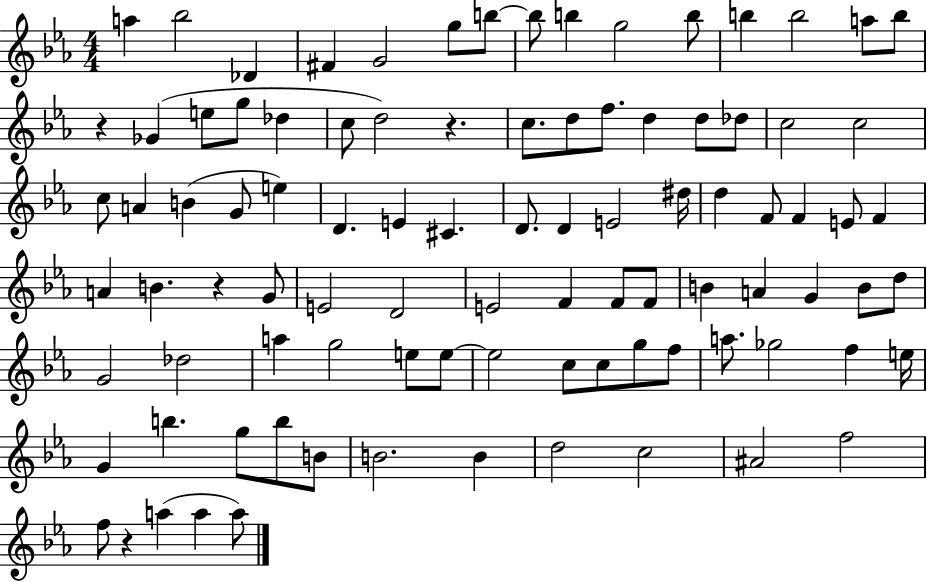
X:1
T:
M:4/4
L:1/8
K:Eb
=a2 b4 _D2 | ^F2 G4 g =b- | =b =b2 g4 =b | =b2 =b4 =a =b |
z2 (_G2 =e =g _d2 | c d4) z3 | c3/2 d f3/2 d2 d _d | c4 c4 |
c =A2 (=B2 G =e2) | D3 =E2 ^C3 | D3/2 D2 =E4 ^d/2 | d2 F F2 =E F2 |
=A2 =B3 z2 G | =E4 D4 | =E4 F2 F F | =B2 =A2 G2 =B d |
G4 _d4 | =a2 g4 =e =e- | =e4 c c g f | =a3/2 _g4 f2 =e/2 |
G2 =b3 g =b =B | =B6 =B2 | d4 c4 | ^A4 f4 |
f z2 (=a2 =a2 =a) |]